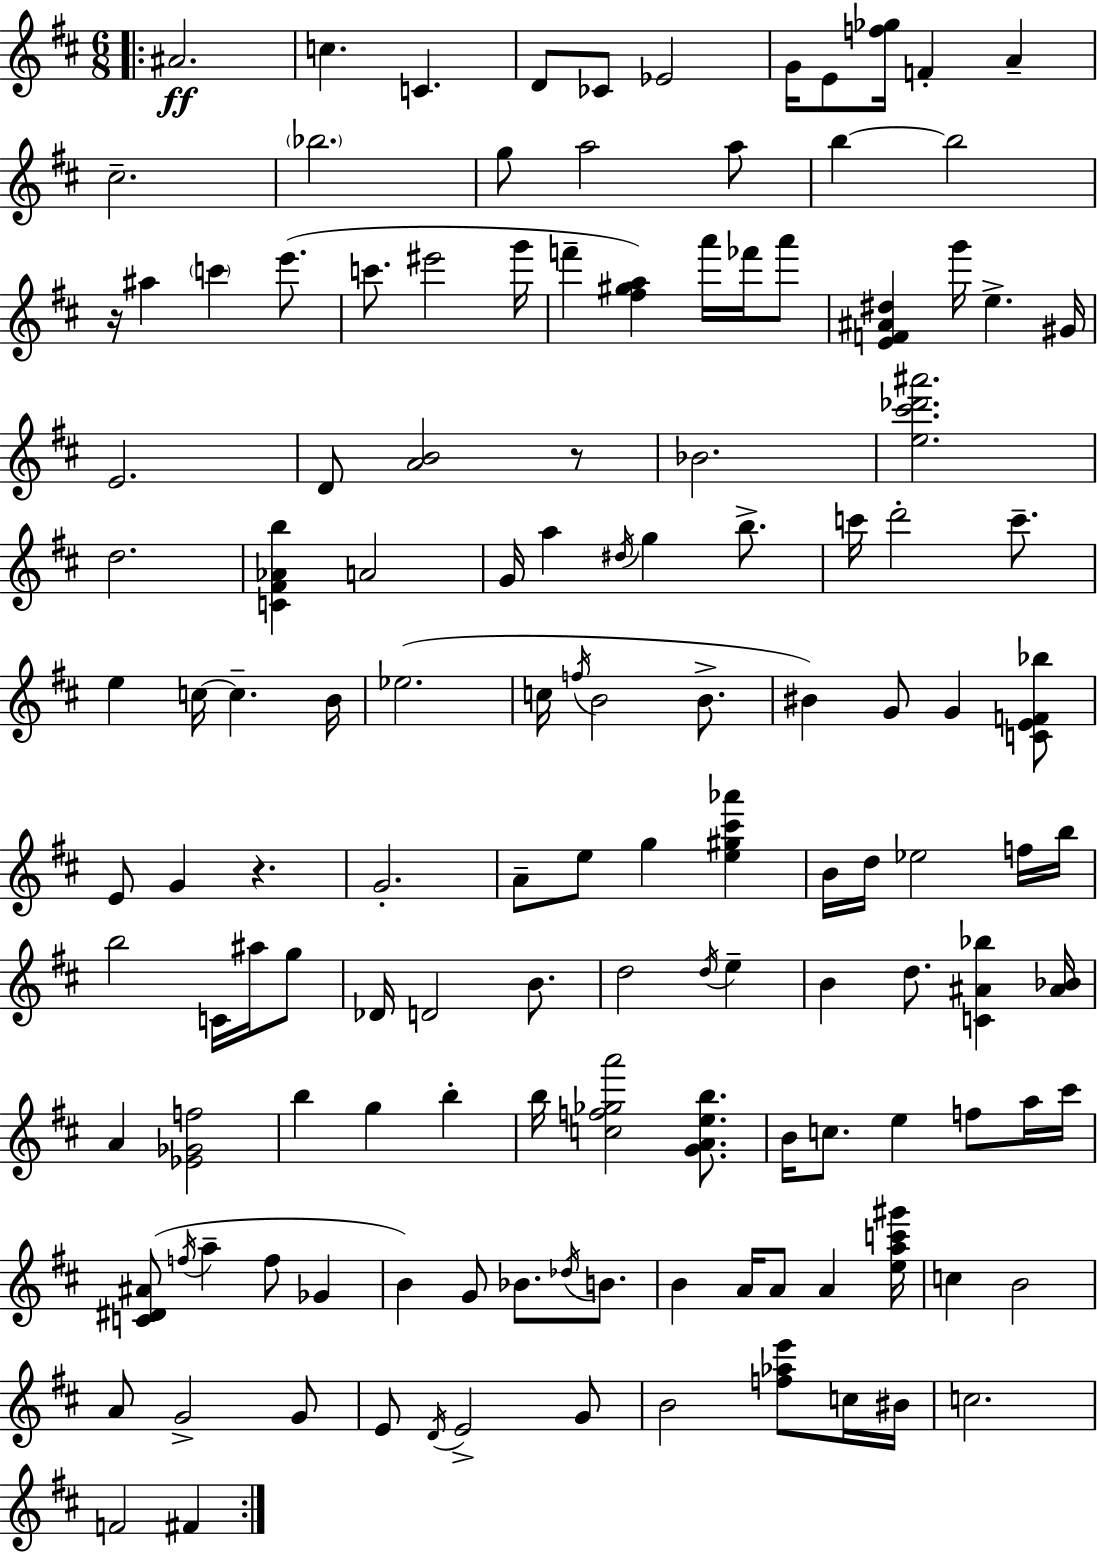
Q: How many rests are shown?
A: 3